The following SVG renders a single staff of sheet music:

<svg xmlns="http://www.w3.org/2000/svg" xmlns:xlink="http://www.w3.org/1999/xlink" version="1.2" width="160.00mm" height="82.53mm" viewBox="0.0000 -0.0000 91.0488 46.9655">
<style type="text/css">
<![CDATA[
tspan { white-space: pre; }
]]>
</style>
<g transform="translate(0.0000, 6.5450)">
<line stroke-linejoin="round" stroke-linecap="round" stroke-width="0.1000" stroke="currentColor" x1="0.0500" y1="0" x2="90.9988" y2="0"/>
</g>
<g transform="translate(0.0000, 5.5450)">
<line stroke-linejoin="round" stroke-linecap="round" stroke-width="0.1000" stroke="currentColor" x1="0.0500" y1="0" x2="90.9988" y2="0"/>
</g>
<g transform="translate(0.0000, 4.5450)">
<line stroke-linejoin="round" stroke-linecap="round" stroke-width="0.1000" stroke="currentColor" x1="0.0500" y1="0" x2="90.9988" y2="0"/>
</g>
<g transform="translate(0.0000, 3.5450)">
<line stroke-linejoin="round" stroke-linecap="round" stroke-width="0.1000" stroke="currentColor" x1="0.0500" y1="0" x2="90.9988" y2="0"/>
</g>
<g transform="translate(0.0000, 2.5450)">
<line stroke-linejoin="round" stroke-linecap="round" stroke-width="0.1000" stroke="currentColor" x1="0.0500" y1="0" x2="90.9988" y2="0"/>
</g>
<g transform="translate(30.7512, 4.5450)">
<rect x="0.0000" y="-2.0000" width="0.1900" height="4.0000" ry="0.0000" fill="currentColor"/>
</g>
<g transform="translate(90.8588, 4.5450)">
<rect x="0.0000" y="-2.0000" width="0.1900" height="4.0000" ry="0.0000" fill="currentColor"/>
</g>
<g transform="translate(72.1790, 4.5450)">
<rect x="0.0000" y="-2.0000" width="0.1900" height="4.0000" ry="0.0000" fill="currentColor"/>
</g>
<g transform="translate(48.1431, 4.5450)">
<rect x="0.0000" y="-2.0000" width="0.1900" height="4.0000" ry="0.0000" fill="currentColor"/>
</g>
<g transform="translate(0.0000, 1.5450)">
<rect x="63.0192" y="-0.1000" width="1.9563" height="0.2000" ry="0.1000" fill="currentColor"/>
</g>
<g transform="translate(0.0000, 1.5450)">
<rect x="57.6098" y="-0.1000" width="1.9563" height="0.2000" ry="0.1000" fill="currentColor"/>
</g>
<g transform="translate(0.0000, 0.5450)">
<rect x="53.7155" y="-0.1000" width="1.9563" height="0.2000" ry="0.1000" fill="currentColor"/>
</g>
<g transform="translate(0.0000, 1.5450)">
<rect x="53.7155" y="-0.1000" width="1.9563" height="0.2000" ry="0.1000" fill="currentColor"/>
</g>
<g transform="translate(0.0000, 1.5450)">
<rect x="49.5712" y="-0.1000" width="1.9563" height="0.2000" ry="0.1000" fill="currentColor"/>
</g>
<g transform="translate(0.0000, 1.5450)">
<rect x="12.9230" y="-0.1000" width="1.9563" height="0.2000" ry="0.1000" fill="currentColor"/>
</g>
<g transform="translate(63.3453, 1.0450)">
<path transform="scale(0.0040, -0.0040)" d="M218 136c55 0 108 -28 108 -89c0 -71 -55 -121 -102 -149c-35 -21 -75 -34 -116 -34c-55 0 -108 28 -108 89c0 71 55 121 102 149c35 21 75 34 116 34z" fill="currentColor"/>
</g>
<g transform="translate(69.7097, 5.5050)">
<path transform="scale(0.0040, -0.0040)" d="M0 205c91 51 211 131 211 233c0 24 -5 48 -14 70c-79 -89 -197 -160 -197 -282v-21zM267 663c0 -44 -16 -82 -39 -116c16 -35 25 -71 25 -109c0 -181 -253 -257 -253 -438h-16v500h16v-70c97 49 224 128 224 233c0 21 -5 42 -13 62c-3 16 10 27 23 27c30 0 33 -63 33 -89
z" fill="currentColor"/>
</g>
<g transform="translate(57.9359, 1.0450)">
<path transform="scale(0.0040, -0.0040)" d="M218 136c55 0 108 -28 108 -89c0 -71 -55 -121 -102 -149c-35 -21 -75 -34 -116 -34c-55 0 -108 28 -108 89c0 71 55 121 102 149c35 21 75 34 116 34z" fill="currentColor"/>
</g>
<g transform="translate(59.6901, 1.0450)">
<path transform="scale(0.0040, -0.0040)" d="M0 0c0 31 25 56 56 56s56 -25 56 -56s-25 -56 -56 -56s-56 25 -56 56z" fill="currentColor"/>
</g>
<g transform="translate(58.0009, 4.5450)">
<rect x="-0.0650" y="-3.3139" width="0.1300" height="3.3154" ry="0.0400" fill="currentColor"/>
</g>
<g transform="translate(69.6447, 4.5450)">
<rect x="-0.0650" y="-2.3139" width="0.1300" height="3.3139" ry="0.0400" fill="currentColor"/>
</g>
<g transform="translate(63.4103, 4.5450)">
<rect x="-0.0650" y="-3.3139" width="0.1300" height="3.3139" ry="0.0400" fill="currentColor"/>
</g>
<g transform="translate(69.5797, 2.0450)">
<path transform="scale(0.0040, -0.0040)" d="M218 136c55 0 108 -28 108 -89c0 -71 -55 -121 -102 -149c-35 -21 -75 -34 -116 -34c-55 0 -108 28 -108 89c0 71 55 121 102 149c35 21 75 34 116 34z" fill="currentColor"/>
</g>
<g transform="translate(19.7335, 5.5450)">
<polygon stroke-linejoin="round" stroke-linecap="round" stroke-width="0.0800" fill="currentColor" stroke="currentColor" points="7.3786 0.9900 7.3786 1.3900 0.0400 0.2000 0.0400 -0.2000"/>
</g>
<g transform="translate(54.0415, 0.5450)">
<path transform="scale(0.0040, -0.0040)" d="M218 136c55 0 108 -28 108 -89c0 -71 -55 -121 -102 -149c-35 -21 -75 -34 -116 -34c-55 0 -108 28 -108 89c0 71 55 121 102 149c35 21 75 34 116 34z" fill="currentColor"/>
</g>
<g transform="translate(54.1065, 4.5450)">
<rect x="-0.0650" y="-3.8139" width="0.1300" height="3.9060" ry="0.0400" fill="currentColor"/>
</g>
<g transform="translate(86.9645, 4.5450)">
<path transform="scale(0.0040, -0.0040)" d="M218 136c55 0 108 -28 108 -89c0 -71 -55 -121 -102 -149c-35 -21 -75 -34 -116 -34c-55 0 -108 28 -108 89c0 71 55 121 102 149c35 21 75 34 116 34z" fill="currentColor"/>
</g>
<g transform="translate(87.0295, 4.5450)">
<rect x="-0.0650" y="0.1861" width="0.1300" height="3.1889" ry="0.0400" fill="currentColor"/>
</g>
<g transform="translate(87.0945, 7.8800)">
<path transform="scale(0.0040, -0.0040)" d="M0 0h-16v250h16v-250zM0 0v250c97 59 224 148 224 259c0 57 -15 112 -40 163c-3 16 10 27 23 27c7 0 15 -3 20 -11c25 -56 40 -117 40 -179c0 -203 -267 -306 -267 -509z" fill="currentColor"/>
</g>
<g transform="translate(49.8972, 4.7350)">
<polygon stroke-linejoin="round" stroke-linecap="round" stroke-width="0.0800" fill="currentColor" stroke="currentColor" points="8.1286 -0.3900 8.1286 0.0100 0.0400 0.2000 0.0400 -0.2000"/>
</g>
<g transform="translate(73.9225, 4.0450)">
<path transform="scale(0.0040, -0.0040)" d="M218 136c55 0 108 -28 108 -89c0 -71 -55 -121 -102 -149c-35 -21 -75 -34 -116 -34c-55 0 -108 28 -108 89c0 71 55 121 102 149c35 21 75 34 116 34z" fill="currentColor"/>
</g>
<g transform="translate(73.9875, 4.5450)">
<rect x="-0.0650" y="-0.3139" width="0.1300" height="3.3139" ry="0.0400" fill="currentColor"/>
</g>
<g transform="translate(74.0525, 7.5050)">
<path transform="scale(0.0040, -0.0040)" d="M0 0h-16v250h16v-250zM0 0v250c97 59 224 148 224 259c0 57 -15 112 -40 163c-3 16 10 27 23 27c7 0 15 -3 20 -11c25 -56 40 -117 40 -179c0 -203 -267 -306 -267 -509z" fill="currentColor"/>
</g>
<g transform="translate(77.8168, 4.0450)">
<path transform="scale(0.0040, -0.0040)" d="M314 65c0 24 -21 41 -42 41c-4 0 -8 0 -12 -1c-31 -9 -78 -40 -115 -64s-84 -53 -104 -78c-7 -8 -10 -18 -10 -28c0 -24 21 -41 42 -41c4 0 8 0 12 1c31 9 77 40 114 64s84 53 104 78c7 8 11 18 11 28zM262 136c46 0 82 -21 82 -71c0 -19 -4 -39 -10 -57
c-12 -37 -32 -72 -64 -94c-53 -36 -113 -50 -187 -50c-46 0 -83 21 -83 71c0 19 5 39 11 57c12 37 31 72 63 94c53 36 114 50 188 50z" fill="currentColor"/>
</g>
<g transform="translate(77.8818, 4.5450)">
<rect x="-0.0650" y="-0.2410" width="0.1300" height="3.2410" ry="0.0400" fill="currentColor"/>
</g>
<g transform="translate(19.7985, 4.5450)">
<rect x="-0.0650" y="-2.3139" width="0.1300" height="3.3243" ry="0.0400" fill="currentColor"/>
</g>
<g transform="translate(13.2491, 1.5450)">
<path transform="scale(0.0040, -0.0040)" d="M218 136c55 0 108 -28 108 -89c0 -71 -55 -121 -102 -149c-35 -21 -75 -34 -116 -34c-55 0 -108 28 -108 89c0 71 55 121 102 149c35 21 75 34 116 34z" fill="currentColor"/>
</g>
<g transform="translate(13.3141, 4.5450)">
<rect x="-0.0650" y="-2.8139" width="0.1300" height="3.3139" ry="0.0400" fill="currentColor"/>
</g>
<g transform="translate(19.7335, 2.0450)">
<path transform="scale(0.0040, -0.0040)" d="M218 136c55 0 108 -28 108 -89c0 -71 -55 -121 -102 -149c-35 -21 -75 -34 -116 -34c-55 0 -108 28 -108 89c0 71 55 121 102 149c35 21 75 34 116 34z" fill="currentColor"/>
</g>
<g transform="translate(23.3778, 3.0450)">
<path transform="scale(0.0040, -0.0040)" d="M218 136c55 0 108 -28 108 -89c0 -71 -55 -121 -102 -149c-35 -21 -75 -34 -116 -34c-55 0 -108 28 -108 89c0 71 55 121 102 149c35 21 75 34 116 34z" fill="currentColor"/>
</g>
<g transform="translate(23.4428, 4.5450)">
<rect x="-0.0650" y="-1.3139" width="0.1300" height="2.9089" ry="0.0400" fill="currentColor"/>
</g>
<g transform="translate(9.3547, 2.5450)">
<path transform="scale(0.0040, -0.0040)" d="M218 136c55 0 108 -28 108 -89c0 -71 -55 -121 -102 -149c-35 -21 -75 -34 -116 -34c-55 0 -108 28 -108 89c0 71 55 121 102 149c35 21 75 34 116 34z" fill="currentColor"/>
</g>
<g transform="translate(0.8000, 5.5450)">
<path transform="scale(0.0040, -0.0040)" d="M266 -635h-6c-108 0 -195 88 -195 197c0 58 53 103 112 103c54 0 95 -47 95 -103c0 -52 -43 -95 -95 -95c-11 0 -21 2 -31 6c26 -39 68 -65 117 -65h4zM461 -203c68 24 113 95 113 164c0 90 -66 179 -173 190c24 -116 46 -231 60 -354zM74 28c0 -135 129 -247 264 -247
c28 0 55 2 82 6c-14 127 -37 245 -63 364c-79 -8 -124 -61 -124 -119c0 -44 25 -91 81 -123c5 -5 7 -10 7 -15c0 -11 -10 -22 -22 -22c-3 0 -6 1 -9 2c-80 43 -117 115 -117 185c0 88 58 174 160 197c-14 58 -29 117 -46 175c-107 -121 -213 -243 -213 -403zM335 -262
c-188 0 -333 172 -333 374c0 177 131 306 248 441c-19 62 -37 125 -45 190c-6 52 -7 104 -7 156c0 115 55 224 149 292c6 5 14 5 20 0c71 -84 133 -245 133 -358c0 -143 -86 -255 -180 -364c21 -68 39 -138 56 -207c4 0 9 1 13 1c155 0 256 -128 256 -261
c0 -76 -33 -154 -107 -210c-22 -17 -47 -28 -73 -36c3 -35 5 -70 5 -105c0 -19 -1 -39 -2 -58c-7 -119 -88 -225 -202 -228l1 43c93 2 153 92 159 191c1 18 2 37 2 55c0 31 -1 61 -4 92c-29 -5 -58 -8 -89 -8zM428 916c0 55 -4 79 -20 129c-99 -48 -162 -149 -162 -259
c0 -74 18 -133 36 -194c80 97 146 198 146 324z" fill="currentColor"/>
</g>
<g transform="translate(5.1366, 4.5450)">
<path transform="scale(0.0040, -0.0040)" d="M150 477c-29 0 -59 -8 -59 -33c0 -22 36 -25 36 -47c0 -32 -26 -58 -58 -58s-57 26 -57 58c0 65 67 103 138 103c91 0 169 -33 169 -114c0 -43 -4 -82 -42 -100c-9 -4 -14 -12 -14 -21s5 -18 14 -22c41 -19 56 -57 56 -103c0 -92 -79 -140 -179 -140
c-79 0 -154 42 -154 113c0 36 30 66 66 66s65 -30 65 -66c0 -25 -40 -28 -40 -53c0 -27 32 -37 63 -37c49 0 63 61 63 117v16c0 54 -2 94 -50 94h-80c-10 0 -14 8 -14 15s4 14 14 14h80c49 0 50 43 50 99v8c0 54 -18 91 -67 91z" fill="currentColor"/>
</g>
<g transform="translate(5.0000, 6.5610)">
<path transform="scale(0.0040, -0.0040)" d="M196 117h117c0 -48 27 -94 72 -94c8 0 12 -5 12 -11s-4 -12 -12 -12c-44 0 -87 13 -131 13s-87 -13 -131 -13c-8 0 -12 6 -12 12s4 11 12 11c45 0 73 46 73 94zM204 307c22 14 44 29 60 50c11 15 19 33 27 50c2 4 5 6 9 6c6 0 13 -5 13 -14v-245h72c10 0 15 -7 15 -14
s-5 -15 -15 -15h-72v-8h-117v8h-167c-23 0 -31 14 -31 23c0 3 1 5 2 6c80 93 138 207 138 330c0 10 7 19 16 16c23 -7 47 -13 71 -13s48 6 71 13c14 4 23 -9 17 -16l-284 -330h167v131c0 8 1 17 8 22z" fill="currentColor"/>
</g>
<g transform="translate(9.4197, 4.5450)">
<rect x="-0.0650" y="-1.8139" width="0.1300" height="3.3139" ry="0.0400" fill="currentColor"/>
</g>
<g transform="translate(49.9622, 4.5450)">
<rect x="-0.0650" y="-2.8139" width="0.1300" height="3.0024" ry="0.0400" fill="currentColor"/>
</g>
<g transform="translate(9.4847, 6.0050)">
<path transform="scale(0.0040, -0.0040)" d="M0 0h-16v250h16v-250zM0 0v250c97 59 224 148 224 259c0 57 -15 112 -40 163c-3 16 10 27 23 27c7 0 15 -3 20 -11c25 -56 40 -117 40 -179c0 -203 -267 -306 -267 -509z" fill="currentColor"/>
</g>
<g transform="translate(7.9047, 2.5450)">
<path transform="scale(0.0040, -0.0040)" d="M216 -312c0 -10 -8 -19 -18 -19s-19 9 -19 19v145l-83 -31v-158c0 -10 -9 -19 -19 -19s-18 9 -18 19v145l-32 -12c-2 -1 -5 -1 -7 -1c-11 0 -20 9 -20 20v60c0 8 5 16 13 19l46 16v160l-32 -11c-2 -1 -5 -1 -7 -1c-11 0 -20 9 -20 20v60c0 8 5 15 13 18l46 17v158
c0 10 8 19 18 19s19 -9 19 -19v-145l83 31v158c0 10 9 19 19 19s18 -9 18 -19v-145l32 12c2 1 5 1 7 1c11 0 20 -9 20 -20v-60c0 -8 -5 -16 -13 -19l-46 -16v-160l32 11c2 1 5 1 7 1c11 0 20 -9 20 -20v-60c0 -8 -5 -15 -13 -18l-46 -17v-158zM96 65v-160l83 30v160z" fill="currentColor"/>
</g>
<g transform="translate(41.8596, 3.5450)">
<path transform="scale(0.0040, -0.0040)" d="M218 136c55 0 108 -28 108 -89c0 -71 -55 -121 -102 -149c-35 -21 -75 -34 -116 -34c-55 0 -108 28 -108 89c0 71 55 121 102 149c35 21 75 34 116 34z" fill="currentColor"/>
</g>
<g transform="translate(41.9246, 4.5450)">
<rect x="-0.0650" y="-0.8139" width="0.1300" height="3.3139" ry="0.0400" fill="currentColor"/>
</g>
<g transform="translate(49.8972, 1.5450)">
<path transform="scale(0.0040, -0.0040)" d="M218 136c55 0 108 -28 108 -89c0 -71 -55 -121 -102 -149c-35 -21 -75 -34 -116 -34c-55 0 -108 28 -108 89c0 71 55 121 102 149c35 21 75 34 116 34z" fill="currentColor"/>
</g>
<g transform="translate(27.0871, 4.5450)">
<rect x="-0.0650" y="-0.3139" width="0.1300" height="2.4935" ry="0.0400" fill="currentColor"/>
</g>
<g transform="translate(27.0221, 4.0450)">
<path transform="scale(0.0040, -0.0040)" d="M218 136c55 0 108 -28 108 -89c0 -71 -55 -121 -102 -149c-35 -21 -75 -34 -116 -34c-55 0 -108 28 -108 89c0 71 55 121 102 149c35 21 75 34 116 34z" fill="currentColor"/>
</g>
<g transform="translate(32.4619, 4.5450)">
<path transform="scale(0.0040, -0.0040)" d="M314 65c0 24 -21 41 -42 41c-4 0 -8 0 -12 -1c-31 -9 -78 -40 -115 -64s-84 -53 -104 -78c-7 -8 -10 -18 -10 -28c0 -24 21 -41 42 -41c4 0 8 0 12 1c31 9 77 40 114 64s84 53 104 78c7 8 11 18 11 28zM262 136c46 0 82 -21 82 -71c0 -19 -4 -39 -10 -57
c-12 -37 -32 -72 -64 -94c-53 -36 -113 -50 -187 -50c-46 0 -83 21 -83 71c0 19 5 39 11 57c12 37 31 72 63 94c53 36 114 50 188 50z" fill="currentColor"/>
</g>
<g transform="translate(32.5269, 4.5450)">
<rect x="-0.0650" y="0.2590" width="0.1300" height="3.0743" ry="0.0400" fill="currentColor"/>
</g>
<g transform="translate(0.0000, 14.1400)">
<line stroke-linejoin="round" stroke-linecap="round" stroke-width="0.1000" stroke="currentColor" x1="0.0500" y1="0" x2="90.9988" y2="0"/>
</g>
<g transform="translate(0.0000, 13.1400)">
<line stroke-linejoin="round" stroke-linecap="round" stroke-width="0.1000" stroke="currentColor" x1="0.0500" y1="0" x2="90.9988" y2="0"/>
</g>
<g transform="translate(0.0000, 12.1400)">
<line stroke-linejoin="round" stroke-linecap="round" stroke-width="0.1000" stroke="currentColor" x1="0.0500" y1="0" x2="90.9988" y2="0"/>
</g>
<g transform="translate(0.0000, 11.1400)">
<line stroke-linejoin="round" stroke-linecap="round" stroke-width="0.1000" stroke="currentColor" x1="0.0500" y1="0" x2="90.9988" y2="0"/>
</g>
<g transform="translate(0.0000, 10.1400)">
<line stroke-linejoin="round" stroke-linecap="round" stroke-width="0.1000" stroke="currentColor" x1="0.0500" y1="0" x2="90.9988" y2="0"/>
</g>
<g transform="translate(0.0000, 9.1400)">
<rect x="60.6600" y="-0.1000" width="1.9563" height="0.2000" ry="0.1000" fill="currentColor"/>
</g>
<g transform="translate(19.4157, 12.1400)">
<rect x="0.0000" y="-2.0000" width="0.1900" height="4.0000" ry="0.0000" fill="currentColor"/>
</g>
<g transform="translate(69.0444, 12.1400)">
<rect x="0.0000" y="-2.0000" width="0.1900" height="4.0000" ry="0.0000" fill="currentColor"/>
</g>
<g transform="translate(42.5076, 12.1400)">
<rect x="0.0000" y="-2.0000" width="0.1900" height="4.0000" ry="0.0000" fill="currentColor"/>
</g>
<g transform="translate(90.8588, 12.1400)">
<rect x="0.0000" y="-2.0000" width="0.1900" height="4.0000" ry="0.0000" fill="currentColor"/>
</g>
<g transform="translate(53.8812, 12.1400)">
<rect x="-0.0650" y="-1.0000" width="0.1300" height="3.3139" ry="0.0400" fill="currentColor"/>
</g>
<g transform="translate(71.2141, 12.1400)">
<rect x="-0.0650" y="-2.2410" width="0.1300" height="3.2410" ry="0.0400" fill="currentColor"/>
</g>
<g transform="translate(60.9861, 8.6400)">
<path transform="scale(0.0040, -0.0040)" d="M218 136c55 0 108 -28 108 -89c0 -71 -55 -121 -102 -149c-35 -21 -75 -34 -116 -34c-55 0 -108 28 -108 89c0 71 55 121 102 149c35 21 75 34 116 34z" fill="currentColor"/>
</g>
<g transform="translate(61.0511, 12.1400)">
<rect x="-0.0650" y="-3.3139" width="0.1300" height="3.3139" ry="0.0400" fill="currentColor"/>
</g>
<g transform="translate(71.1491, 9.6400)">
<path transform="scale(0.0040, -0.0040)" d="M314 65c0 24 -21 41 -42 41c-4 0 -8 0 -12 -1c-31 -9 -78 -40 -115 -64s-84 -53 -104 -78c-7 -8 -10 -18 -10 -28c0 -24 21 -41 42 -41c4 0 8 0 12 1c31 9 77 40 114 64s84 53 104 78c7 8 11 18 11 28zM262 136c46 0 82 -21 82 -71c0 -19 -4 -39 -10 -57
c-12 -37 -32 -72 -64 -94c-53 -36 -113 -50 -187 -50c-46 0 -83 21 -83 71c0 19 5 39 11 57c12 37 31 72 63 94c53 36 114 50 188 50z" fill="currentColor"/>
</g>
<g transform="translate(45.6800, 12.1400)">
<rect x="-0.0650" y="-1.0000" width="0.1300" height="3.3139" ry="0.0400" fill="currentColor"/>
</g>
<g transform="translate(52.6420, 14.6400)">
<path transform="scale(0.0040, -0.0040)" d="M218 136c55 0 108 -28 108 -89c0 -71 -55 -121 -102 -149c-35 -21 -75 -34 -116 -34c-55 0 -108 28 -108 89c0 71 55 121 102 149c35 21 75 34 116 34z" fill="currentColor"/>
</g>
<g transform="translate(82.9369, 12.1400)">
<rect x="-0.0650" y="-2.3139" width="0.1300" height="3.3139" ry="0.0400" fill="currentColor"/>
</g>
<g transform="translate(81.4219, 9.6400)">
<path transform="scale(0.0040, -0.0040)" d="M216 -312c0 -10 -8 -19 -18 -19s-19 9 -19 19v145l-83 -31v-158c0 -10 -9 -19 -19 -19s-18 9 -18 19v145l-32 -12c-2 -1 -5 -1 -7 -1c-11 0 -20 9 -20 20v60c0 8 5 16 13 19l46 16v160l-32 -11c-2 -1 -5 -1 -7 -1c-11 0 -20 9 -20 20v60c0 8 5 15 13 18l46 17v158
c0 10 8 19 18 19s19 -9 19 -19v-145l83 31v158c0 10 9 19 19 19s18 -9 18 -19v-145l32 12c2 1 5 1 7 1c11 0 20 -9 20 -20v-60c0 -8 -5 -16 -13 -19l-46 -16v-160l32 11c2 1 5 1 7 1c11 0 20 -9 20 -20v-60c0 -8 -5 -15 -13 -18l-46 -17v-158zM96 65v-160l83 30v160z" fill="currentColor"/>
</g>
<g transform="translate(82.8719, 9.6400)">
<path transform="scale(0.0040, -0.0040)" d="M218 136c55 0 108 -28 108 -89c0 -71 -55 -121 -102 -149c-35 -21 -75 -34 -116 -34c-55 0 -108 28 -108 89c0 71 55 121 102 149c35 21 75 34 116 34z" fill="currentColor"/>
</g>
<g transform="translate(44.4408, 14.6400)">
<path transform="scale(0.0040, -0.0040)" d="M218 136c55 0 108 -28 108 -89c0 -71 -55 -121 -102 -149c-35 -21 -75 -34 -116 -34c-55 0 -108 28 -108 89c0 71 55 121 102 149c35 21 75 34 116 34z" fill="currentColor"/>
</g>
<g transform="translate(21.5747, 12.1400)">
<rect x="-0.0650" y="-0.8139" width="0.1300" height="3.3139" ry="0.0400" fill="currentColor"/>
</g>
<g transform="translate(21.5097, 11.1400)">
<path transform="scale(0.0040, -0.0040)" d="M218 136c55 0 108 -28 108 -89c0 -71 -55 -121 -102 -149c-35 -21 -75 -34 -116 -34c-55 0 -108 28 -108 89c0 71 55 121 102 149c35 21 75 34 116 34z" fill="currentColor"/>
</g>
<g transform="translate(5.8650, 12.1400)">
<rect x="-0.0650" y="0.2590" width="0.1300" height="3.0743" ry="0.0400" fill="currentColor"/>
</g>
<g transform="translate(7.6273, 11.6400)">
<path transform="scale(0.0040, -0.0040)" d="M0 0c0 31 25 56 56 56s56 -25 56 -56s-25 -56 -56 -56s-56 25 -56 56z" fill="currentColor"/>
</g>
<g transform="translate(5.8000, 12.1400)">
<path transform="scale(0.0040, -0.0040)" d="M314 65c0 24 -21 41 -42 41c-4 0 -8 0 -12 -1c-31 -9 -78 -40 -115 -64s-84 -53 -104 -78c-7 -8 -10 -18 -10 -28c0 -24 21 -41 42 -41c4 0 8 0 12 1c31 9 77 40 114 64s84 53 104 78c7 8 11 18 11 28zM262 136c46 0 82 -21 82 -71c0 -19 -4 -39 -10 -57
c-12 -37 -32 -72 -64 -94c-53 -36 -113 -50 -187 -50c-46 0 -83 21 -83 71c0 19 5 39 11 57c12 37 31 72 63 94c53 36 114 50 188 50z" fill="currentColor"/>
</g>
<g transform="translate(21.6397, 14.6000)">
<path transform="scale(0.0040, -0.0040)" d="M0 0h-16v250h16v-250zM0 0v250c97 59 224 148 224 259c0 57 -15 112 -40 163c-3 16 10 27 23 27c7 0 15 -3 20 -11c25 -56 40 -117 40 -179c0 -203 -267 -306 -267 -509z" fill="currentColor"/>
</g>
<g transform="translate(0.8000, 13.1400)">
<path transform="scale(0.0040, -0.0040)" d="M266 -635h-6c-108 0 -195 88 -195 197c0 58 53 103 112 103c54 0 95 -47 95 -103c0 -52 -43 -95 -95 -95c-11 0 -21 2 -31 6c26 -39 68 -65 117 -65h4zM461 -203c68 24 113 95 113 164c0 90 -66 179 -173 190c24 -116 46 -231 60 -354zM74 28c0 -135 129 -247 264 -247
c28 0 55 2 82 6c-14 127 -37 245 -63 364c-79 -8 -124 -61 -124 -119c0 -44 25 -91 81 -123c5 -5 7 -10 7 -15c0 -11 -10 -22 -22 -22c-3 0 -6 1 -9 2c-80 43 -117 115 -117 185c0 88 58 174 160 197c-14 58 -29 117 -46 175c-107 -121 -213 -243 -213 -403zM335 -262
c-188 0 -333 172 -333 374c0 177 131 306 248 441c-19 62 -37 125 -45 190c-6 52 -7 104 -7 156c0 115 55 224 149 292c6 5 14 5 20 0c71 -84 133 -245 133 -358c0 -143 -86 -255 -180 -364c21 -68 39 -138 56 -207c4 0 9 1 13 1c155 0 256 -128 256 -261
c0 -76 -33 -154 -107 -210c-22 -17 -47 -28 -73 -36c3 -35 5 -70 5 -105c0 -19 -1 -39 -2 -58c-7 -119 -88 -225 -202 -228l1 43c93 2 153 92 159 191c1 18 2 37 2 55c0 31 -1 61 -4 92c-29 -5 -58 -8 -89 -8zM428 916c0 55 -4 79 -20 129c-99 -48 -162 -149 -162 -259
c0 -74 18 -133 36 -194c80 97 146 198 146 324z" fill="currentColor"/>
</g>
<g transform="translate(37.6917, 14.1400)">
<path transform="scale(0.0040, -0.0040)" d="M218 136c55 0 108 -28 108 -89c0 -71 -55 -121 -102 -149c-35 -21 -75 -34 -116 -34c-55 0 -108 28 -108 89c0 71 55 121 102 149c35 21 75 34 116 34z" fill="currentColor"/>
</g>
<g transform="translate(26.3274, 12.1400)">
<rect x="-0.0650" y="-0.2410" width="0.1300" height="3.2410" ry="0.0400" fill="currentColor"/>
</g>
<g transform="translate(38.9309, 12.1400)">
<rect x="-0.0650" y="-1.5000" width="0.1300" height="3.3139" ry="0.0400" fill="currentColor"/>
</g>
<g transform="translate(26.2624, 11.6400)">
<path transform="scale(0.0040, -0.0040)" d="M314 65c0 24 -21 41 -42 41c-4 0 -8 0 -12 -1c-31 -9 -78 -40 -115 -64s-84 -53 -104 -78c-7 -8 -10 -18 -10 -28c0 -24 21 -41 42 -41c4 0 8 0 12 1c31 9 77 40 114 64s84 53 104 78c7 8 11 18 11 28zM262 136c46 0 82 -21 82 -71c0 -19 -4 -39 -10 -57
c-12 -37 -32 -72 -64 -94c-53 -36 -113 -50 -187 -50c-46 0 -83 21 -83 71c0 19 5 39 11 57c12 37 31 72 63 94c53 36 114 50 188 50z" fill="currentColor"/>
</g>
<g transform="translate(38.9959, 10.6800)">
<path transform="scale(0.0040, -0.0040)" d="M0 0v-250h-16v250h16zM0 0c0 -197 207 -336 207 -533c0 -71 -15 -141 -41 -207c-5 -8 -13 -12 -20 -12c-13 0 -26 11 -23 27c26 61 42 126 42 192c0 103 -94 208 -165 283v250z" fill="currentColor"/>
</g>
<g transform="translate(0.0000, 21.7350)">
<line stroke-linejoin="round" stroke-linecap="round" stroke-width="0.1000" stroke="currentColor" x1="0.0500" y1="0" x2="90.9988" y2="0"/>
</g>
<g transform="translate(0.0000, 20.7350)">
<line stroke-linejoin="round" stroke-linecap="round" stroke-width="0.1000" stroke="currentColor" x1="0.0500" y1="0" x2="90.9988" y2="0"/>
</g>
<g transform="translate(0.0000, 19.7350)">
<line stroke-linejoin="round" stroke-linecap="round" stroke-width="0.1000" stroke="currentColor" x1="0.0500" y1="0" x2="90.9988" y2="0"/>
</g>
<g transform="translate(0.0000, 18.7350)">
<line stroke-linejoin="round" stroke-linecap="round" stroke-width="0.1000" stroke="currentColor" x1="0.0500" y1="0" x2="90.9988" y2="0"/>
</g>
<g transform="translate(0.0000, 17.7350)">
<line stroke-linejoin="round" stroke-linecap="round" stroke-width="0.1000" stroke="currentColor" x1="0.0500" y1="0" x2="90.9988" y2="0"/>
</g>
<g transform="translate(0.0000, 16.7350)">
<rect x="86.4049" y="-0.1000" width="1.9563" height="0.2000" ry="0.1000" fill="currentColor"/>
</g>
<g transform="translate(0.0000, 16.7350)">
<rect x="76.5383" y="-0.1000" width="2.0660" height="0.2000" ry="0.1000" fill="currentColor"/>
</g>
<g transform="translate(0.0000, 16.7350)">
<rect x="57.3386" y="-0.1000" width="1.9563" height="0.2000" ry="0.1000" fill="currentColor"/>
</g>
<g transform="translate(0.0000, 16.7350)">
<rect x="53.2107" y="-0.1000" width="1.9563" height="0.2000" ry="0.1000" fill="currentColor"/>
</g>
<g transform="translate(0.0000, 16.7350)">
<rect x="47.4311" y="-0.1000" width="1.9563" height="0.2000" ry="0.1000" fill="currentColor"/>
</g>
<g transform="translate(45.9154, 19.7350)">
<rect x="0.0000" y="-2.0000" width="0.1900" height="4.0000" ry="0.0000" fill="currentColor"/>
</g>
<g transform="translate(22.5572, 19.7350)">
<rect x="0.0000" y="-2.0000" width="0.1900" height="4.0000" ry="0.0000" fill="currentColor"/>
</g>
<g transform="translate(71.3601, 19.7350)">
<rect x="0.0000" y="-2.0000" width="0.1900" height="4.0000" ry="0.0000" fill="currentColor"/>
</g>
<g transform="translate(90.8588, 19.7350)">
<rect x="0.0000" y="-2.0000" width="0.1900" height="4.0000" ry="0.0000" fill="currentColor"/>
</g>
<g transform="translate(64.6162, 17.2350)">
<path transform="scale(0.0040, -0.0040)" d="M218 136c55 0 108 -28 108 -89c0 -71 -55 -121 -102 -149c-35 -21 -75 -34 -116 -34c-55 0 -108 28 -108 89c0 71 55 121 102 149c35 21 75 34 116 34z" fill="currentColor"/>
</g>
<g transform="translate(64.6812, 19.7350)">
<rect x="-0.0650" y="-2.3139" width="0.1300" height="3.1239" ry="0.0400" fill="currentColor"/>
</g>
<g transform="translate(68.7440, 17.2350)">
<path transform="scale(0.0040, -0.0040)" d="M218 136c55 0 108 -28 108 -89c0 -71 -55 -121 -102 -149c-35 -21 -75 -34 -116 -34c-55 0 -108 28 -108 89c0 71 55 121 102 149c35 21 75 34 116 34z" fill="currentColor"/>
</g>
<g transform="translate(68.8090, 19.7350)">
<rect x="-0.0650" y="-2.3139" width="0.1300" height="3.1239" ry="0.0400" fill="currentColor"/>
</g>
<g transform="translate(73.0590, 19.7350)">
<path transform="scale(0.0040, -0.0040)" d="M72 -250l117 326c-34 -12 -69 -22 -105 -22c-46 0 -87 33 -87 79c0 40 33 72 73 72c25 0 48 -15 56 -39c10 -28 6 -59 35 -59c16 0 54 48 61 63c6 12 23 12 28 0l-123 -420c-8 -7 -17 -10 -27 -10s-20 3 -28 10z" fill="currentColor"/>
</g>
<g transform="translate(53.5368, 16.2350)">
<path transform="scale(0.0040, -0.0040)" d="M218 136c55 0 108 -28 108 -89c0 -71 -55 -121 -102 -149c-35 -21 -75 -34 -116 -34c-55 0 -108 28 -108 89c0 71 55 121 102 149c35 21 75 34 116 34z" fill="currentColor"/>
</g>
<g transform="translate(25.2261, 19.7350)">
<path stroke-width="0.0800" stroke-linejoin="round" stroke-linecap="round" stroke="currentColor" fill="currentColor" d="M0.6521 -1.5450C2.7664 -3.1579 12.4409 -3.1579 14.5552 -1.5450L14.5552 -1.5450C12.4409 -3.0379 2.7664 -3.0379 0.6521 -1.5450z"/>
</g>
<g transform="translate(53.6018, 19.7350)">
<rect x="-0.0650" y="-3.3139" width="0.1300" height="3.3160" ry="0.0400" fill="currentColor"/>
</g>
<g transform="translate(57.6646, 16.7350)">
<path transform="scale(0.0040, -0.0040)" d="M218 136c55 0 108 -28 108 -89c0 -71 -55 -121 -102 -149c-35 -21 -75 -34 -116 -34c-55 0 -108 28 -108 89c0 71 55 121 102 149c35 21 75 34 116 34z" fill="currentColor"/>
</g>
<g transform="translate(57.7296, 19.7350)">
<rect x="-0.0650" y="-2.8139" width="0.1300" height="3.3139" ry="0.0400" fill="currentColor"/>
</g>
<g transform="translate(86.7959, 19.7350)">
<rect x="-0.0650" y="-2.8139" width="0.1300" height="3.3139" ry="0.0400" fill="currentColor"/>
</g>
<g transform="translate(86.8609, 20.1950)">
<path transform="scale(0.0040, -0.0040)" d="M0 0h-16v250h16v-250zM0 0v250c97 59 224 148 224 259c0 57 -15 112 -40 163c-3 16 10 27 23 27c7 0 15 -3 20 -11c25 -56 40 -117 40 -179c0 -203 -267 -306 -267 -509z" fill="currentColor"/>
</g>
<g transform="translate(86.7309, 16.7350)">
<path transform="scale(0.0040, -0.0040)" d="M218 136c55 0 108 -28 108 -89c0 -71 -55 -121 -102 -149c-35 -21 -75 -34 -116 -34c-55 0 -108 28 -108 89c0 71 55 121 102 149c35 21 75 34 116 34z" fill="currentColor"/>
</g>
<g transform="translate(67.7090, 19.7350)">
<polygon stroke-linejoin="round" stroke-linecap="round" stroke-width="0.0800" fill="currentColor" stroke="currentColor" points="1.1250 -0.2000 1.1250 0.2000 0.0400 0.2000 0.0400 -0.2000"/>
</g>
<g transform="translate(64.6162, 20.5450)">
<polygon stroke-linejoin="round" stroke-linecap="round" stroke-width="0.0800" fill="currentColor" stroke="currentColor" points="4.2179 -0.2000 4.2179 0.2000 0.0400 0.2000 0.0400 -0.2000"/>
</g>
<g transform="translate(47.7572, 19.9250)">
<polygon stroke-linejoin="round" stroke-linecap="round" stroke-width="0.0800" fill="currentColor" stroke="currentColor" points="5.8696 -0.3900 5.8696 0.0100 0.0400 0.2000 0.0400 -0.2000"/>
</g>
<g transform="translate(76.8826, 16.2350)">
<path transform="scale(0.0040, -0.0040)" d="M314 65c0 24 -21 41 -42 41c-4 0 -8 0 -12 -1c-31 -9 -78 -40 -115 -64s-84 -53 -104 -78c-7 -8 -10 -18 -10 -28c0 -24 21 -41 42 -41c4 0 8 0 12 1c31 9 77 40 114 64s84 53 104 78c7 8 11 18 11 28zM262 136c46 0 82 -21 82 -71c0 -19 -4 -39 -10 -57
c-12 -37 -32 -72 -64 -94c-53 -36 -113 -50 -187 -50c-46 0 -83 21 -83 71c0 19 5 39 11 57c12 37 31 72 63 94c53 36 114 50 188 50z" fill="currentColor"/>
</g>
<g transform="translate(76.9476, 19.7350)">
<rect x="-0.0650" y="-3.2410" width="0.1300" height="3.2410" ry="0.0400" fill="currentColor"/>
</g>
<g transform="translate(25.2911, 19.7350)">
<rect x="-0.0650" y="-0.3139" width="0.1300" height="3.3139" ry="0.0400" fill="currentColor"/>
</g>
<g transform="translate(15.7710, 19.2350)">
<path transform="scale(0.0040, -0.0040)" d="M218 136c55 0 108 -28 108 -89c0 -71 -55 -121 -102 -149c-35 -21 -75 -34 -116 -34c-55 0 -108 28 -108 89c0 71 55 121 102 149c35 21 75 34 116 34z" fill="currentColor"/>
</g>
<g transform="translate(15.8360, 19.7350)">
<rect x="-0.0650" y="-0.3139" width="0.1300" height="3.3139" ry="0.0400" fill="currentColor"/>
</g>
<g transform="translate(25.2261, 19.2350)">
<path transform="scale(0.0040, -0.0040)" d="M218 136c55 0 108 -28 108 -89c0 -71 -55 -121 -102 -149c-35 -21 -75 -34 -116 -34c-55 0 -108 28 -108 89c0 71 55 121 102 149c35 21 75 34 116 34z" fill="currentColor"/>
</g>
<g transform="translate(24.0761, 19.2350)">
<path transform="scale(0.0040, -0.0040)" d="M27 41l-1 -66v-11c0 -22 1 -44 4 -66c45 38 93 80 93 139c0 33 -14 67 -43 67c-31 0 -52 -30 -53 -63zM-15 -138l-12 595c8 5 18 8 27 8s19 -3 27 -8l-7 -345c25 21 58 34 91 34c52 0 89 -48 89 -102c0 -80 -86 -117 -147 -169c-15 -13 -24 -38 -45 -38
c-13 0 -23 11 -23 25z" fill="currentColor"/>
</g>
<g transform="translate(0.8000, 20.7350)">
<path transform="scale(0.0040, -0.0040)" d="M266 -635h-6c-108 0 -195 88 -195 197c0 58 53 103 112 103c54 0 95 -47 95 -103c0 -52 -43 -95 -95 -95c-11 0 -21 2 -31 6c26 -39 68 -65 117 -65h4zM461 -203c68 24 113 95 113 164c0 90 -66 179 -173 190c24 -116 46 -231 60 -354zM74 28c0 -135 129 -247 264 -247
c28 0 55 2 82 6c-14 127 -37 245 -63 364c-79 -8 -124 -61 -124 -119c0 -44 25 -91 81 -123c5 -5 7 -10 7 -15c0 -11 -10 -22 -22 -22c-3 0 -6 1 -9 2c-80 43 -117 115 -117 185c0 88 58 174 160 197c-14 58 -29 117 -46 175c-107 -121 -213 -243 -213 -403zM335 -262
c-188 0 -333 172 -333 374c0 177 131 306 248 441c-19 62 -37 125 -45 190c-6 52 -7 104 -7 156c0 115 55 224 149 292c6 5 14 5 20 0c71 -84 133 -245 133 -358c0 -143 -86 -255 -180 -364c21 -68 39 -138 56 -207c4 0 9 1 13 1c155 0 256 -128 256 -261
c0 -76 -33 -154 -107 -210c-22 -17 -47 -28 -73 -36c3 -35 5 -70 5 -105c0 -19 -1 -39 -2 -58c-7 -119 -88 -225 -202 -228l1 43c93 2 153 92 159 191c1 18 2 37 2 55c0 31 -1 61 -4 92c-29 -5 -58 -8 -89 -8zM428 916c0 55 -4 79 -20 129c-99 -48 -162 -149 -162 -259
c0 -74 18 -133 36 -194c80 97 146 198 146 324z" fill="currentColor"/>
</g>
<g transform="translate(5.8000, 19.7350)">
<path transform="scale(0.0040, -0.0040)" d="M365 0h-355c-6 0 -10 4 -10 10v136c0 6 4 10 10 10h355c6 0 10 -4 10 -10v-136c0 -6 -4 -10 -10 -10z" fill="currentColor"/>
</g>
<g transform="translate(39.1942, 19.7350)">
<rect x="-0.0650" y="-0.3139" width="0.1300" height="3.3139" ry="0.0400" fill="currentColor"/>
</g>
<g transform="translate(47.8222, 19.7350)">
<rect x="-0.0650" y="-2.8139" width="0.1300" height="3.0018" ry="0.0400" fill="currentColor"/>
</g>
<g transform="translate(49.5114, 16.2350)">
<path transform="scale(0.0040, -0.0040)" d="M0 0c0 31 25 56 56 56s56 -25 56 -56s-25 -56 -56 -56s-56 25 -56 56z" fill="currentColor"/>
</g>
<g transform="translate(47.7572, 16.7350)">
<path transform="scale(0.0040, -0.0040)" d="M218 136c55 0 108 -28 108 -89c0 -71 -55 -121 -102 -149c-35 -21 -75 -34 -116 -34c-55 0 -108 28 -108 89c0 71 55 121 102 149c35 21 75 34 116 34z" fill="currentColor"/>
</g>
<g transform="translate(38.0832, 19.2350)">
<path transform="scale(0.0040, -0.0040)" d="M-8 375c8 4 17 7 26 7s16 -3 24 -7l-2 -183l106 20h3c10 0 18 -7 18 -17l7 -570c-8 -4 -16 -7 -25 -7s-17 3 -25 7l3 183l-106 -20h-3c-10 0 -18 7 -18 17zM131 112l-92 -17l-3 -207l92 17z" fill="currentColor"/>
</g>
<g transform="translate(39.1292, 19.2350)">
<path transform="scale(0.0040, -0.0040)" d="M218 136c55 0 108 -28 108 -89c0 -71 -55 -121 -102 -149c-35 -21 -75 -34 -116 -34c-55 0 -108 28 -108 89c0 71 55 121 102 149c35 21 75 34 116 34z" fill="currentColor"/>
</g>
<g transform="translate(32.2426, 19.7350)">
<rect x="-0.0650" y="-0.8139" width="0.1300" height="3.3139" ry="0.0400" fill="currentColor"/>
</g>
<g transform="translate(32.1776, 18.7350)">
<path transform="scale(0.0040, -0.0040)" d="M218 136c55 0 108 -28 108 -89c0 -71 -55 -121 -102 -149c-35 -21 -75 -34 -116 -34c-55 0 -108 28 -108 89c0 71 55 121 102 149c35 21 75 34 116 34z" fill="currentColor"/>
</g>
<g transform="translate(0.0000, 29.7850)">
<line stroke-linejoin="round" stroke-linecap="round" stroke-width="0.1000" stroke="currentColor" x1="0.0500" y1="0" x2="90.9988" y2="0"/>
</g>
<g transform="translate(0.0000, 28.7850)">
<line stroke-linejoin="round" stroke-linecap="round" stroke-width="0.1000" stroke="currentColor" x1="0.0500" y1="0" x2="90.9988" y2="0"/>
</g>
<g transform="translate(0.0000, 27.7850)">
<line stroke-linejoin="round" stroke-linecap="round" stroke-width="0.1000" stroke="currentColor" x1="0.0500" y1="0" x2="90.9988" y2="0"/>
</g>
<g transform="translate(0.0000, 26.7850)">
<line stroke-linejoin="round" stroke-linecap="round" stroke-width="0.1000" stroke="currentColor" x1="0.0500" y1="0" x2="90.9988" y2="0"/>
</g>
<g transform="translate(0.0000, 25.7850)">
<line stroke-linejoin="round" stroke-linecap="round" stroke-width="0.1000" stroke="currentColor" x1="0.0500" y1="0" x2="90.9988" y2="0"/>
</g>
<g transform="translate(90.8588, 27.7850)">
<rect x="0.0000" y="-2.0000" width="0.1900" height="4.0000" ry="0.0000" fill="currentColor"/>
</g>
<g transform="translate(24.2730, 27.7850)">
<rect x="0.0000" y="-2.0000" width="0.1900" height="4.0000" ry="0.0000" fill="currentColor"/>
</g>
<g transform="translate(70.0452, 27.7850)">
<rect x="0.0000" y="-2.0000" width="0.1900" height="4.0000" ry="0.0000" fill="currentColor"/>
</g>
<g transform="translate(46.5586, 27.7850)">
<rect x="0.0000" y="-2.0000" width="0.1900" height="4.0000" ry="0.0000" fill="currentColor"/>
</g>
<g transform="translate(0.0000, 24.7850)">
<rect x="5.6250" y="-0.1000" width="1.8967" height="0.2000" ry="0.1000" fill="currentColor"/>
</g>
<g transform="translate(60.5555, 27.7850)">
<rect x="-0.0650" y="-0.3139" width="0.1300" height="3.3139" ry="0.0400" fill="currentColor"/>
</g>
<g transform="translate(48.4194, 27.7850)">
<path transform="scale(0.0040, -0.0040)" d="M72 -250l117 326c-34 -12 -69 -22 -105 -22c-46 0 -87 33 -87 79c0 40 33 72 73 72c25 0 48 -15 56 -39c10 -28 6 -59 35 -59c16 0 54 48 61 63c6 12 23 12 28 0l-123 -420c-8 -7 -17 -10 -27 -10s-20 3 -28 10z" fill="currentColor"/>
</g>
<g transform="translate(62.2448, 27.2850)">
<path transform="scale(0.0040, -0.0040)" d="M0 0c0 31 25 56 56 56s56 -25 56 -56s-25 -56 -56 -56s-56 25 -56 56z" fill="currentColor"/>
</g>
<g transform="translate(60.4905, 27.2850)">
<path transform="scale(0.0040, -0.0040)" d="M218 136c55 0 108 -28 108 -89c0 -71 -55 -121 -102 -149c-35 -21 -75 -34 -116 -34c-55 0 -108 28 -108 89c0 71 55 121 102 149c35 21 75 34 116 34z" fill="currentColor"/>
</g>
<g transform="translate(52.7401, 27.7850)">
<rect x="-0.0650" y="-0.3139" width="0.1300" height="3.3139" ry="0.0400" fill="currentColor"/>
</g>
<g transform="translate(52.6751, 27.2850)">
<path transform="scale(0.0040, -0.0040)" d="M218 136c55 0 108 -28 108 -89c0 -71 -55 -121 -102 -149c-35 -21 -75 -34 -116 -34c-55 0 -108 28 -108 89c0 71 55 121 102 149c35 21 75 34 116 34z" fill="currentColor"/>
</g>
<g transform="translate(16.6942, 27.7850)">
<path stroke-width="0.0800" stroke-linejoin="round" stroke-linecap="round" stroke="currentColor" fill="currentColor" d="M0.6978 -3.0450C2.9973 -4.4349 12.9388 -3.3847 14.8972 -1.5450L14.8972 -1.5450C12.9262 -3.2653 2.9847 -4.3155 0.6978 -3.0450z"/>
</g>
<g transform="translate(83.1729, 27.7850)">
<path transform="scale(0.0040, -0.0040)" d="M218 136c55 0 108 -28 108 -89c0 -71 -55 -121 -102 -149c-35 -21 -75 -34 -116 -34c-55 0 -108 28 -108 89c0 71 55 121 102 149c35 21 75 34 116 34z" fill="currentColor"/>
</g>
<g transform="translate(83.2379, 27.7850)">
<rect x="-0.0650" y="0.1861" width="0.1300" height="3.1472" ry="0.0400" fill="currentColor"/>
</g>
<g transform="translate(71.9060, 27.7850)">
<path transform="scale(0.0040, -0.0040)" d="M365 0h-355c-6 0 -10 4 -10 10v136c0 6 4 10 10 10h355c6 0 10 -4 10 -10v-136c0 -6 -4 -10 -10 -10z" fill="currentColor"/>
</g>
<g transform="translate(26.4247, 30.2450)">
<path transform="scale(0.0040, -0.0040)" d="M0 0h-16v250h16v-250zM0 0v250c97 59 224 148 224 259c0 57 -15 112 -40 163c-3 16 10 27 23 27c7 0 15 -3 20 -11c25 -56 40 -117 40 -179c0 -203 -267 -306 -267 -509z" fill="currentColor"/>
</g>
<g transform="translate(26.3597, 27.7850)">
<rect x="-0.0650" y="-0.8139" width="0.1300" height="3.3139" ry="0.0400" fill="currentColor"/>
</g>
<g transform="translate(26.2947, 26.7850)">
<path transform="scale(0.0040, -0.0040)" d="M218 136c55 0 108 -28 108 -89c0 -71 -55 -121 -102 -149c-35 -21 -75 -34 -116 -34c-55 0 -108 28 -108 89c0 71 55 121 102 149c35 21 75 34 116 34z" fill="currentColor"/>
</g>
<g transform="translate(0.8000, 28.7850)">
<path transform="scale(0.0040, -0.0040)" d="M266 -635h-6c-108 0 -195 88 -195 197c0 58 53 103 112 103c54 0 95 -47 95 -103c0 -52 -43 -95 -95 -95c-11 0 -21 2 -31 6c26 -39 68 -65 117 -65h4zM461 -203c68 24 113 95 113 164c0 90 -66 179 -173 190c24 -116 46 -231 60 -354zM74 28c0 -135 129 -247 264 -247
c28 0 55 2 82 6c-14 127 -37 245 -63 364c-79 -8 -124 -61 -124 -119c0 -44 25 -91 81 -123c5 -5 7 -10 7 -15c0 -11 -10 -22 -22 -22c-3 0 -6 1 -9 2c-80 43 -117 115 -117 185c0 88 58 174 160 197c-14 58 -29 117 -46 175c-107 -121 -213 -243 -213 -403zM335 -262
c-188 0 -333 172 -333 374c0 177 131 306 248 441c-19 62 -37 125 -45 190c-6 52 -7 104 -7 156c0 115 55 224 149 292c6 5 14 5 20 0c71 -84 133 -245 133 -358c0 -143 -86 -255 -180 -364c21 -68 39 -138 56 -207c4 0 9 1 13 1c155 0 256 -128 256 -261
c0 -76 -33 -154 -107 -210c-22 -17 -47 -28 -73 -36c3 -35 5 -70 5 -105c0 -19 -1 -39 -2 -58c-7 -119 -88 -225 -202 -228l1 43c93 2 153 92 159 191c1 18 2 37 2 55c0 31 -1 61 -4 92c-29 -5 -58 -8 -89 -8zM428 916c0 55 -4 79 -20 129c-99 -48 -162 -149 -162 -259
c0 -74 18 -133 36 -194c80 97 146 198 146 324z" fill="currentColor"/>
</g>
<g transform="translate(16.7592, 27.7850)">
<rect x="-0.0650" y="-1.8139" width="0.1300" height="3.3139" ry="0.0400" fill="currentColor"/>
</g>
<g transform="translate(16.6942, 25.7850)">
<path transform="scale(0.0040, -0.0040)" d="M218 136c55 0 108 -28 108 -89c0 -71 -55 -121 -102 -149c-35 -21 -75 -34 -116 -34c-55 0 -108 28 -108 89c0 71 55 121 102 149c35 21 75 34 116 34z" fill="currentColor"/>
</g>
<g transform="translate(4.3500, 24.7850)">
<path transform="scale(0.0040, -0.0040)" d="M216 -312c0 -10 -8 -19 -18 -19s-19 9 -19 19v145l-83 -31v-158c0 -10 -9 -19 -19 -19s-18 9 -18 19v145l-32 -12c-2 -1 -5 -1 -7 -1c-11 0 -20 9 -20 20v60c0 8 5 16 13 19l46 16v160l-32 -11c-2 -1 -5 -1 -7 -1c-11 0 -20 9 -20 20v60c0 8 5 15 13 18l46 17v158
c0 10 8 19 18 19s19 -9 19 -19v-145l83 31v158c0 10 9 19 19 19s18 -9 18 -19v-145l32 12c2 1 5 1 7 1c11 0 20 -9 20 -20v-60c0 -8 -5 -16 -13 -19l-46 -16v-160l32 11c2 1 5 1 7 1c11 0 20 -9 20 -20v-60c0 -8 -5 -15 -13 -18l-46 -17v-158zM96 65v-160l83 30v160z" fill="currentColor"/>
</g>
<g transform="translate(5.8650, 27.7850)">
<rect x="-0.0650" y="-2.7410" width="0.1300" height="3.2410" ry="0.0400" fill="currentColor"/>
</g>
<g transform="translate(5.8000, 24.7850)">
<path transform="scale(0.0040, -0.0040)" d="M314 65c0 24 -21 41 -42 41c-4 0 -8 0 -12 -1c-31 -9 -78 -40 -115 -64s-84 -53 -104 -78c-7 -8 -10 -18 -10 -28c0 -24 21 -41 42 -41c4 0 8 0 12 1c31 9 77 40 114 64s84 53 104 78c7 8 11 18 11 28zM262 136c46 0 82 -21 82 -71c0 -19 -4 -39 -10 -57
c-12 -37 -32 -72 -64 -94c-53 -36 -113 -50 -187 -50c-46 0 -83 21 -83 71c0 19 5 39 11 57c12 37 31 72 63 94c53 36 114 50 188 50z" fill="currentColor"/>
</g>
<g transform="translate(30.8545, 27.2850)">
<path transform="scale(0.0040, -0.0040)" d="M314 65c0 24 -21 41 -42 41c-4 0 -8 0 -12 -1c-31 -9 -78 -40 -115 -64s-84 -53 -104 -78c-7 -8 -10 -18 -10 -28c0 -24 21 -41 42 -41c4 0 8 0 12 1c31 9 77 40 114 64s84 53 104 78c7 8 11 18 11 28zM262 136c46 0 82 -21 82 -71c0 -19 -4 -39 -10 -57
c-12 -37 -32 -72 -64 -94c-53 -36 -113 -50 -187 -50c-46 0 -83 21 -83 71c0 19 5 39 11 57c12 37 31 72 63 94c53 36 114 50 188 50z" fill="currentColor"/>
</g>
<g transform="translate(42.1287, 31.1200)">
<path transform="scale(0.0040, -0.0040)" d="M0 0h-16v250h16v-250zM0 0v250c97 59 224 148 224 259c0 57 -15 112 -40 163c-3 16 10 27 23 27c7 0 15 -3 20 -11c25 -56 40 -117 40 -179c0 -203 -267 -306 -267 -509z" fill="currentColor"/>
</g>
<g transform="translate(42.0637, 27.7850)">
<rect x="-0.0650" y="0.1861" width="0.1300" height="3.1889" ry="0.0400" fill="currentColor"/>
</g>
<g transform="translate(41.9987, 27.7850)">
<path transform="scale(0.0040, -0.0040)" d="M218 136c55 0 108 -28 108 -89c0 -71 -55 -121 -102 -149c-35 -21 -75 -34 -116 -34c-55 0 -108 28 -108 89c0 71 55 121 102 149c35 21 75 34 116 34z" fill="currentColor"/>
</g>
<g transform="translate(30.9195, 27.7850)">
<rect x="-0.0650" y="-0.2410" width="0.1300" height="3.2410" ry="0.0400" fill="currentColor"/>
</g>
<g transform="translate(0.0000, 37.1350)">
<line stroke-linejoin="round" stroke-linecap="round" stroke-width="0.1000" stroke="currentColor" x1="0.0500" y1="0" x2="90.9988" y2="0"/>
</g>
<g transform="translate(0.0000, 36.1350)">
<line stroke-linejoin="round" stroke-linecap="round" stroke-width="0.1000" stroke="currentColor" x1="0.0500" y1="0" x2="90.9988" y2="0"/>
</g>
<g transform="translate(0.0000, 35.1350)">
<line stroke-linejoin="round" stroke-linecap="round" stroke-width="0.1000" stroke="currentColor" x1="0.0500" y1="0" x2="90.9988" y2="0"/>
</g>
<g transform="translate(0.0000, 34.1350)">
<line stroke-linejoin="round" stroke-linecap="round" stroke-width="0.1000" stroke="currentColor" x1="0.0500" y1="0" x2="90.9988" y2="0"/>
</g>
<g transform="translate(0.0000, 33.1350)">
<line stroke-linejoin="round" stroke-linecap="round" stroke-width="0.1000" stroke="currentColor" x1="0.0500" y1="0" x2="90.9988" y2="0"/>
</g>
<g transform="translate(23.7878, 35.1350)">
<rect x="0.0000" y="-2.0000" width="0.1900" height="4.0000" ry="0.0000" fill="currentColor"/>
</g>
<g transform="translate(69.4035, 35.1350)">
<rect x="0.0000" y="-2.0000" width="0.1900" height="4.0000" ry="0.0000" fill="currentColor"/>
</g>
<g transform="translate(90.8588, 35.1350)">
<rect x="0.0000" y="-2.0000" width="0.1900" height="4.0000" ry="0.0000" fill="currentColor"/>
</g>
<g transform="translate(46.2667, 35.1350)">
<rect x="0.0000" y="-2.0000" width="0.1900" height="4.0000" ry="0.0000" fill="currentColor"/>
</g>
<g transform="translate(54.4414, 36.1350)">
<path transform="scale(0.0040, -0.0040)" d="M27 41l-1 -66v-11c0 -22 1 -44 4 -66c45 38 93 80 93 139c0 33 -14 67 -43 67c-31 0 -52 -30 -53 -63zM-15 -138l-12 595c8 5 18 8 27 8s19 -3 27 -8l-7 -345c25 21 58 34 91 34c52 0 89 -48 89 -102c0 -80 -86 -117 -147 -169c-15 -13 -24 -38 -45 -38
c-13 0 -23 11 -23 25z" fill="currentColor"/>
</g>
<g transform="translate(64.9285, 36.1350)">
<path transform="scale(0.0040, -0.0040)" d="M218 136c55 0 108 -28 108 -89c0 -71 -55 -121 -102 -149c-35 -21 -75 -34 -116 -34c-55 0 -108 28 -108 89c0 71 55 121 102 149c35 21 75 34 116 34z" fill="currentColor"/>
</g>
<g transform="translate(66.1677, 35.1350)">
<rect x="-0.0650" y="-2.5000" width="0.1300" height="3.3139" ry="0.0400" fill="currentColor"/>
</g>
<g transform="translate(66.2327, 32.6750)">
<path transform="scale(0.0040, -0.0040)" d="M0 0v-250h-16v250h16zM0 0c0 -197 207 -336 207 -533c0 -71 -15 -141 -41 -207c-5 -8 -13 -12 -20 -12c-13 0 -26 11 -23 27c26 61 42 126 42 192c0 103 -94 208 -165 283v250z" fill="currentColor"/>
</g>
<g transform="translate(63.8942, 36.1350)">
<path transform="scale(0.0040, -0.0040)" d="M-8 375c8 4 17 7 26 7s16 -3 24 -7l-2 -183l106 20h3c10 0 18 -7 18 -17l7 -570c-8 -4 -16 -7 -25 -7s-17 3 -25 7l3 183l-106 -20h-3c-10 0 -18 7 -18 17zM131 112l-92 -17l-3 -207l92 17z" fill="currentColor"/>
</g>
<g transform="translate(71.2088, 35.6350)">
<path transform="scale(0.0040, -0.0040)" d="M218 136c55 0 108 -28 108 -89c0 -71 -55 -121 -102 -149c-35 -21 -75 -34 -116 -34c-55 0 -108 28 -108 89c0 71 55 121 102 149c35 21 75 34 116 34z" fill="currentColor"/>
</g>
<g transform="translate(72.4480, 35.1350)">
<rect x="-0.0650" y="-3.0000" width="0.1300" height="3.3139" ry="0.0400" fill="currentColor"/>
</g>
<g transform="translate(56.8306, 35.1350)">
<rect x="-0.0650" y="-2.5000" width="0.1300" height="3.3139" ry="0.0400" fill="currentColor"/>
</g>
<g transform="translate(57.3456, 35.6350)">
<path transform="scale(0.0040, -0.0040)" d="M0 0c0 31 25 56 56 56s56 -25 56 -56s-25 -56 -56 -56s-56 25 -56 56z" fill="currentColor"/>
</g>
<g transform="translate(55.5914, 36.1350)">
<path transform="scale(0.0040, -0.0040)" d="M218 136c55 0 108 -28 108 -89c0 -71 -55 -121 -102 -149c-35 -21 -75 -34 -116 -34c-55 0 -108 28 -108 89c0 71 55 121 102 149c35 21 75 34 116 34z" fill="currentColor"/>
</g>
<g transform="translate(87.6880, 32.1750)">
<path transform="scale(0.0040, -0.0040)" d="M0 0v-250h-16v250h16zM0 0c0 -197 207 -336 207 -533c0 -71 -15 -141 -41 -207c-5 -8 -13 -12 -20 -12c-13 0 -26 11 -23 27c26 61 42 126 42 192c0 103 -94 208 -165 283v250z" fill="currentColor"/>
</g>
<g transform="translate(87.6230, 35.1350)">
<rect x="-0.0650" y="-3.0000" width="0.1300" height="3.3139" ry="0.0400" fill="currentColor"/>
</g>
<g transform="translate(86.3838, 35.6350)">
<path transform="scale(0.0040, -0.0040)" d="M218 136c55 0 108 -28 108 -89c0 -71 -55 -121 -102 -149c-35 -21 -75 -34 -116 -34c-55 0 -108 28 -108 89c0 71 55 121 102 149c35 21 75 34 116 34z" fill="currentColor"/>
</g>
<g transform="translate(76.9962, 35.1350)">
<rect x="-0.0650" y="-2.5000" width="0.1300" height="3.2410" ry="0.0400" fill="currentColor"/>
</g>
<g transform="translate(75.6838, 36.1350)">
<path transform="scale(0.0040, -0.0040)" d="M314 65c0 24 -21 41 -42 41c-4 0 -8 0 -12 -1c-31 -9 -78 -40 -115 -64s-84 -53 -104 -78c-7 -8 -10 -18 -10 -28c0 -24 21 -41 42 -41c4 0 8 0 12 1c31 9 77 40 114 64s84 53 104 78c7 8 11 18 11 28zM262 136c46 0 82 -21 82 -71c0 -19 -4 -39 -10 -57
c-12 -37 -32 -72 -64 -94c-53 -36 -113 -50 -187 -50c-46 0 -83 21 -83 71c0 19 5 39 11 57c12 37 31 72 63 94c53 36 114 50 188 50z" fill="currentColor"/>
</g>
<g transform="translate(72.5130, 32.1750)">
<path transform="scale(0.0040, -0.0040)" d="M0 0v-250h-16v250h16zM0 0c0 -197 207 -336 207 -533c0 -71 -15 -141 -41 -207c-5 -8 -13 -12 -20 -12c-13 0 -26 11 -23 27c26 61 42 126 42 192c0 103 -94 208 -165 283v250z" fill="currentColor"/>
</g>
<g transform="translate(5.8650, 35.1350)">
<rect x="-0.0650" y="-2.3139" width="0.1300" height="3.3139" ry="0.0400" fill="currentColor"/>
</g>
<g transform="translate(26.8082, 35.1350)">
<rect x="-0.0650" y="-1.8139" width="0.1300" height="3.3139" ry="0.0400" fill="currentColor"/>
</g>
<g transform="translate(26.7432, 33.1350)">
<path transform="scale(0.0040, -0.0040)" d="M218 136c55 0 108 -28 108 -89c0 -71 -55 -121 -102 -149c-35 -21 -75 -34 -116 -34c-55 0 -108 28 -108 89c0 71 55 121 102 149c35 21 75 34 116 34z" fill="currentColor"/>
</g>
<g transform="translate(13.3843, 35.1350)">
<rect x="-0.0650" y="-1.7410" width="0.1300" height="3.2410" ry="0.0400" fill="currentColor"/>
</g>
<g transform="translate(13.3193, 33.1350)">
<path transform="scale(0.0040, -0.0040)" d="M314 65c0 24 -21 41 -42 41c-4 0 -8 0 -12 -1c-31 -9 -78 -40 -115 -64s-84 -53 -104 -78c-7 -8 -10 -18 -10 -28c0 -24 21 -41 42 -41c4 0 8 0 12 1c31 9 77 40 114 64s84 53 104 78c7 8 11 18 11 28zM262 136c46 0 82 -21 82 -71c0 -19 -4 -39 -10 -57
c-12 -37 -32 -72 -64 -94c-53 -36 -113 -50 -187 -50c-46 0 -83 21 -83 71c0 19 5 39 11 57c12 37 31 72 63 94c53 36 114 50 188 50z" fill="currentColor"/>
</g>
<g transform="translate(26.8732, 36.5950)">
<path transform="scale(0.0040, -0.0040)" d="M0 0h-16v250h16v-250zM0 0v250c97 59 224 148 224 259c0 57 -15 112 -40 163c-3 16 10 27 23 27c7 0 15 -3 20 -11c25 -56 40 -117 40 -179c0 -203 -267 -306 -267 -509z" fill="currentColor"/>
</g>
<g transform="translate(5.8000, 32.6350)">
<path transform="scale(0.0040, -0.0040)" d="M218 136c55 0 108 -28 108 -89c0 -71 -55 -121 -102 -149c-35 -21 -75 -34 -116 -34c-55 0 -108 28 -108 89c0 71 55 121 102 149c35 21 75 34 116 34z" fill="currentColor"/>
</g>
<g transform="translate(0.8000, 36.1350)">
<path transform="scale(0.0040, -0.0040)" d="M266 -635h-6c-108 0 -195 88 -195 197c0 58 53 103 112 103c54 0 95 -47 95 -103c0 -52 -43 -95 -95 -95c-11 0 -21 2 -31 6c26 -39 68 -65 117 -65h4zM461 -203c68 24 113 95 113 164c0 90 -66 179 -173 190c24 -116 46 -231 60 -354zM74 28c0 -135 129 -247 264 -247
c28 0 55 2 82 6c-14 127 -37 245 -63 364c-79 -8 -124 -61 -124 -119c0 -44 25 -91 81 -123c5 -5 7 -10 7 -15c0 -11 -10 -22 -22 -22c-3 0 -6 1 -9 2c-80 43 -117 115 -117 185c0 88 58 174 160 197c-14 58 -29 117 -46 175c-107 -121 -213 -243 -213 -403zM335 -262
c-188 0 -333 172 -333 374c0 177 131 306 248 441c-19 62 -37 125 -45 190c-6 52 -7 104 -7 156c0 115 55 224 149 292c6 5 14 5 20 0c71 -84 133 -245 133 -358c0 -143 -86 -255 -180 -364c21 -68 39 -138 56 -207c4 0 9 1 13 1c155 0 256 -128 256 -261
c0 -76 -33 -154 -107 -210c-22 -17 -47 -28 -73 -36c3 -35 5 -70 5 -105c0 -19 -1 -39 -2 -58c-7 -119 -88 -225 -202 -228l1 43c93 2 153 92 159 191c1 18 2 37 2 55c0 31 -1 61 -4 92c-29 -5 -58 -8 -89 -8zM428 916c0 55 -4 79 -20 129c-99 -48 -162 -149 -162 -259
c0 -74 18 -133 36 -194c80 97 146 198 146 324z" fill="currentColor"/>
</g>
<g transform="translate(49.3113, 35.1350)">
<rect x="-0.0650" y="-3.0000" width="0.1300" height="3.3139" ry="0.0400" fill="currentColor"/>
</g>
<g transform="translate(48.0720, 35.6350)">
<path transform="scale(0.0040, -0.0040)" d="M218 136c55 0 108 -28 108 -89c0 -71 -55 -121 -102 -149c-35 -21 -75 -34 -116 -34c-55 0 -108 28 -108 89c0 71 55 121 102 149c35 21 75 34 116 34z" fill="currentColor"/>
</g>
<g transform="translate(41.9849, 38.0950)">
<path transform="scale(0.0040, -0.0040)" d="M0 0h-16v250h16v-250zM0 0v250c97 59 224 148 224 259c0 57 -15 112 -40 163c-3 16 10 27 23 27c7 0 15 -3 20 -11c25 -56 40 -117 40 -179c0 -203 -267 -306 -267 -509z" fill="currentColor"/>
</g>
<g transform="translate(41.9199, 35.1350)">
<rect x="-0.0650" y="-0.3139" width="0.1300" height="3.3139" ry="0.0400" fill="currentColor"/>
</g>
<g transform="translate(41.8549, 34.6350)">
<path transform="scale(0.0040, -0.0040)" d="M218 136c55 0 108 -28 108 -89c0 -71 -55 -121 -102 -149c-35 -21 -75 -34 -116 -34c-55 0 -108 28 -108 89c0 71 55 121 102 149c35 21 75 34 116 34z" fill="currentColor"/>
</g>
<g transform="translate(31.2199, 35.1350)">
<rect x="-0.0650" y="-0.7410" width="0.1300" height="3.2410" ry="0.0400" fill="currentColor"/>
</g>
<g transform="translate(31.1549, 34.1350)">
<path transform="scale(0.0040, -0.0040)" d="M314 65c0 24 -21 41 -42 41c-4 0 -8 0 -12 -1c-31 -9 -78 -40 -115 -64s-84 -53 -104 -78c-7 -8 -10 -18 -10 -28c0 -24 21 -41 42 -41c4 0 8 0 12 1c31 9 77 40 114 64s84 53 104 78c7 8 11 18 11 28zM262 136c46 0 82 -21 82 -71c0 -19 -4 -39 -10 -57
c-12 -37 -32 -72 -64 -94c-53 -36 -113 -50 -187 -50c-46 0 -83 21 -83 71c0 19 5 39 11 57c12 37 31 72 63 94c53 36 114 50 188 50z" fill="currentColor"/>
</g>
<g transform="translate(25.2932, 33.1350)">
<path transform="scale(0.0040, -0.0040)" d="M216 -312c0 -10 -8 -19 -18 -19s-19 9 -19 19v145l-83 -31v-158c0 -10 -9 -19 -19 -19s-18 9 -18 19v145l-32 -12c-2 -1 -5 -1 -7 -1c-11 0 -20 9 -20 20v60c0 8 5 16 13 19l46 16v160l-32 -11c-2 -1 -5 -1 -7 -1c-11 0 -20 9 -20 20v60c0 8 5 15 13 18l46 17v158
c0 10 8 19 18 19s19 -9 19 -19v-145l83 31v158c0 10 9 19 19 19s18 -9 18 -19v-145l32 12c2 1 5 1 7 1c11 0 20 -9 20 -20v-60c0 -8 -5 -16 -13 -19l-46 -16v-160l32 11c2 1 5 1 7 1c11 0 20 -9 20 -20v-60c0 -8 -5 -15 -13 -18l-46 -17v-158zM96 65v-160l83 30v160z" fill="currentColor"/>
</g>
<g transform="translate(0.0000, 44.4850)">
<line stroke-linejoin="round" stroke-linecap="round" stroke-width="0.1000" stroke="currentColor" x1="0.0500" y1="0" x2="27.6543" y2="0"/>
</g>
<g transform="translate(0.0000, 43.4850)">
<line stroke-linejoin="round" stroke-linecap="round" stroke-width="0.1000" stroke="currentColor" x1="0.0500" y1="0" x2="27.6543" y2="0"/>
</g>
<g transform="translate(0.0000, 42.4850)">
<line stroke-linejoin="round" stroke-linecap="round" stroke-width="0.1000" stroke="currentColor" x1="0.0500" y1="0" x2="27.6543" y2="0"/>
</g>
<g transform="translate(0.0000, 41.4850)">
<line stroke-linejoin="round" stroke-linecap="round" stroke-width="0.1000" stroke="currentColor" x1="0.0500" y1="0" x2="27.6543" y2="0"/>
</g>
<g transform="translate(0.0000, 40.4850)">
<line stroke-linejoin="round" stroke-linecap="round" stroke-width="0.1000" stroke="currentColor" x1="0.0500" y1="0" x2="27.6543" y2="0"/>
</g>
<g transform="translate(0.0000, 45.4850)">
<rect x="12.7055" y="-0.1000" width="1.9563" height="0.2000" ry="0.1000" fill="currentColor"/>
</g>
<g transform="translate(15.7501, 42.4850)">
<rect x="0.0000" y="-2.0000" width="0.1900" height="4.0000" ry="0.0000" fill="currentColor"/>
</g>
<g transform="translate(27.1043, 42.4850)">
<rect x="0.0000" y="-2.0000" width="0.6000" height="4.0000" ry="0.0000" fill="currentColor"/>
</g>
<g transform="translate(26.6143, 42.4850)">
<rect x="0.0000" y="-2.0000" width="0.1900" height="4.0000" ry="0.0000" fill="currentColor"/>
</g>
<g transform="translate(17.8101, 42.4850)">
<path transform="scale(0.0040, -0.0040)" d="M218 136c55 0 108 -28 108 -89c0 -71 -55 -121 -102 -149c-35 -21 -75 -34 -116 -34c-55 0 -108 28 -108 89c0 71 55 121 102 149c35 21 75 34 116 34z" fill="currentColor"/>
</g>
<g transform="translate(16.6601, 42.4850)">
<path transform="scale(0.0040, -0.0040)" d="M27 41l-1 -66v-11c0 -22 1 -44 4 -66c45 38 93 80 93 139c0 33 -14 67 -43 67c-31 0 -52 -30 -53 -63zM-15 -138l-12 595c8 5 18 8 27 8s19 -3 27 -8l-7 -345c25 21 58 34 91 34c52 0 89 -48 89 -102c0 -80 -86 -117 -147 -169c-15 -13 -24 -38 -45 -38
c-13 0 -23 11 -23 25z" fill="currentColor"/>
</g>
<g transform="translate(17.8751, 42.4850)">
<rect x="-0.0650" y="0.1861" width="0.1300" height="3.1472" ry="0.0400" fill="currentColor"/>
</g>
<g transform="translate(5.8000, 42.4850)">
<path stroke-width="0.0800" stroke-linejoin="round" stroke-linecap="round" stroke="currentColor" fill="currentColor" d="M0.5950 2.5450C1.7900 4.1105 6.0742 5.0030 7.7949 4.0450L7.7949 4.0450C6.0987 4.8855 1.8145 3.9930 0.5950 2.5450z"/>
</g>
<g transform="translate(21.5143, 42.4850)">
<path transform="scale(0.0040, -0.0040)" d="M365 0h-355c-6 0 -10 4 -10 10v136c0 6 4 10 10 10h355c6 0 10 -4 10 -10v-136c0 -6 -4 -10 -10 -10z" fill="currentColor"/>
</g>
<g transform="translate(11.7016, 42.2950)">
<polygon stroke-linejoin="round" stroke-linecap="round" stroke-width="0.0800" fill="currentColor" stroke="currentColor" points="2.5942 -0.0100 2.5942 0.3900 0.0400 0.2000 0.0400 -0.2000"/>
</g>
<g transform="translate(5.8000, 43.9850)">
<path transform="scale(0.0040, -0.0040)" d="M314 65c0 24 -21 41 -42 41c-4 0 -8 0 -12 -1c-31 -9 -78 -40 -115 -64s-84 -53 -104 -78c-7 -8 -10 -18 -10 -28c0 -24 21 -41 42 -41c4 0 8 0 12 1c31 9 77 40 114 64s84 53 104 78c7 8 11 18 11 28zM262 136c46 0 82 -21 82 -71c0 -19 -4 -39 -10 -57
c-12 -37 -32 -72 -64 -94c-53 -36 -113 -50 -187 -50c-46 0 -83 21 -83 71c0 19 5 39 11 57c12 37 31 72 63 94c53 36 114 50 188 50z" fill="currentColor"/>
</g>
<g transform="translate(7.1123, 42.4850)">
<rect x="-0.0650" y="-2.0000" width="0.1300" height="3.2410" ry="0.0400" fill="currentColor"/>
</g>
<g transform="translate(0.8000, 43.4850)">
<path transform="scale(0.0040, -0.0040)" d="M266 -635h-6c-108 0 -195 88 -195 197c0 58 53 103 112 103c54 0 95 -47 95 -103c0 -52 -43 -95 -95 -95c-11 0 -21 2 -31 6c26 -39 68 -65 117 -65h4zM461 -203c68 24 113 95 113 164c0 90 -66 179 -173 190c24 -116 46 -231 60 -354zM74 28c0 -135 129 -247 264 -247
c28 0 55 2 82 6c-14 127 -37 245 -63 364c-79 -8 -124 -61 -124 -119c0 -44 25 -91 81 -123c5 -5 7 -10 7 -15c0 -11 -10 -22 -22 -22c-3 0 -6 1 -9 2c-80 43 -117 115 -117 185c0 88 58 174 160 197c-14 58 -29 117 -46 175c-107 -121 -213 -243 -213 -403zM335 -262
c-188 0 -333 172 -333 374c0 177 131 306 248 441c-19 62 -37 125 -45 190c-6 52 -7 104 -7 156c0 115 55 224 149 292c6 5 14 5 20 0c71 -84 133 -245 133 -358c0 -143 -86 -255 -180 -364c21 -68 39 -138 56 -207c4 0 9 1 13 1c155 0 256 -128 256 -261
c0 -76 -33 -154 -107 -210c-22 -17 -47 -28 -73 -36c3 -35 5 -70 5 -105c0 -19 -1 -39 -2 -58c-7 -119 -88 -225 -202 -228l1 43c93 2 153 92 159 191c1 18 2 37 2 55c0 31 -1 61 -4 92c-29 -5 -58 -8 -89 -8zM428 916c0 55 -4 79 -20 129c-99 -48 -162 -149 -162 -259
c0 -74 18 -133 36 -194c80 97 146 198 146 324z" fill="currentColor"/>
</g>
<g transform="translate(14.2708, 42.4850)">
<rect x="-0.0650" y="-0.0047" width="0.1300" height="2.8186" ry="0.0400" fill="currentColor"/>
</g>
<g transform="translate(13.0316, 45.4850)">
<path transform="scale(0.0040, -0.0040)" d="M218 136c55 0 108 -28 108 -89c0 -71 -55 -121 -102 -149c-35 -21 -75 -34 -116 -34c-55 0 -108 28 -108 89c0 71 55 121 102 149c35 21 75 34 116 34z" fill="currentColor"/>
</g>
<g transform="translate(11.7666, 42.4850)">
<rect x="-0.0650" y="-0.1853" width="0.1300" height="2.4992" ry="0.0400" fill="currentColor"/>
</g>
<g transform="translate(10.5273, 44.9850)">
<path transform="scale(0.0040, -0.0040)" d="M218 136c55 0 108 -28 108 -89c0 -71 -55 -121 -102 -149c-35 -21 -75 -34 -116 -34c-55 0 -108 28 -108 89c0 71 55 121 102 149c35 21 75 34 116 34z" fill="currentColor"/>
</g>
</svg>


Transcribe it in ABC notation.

X:1
T:
M:3/4
L:1/8
K:C
^f a2 g e c | B4 d2 | a c' b3/2 b2 g/2 | c c4 B |
B6 | d c4 E | D2 D2 b2 | g4 ^g2 |
z4 c2 | (_c2 d2 =c2) | a3/2 b a2 g g/2 | z b4 a |
^a4 (f2 | d c4) B | z c2 c3 | z4 B2 |
g2 f4 | ^f d4 c | A2 _G3 =G | A G4 A |
(F4 D C) | _B2 z4 |]